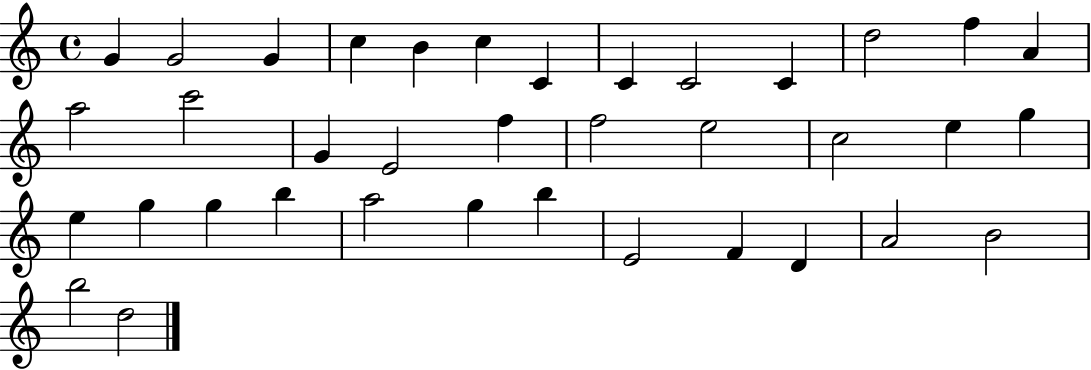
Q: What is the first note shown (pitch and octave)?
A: G4